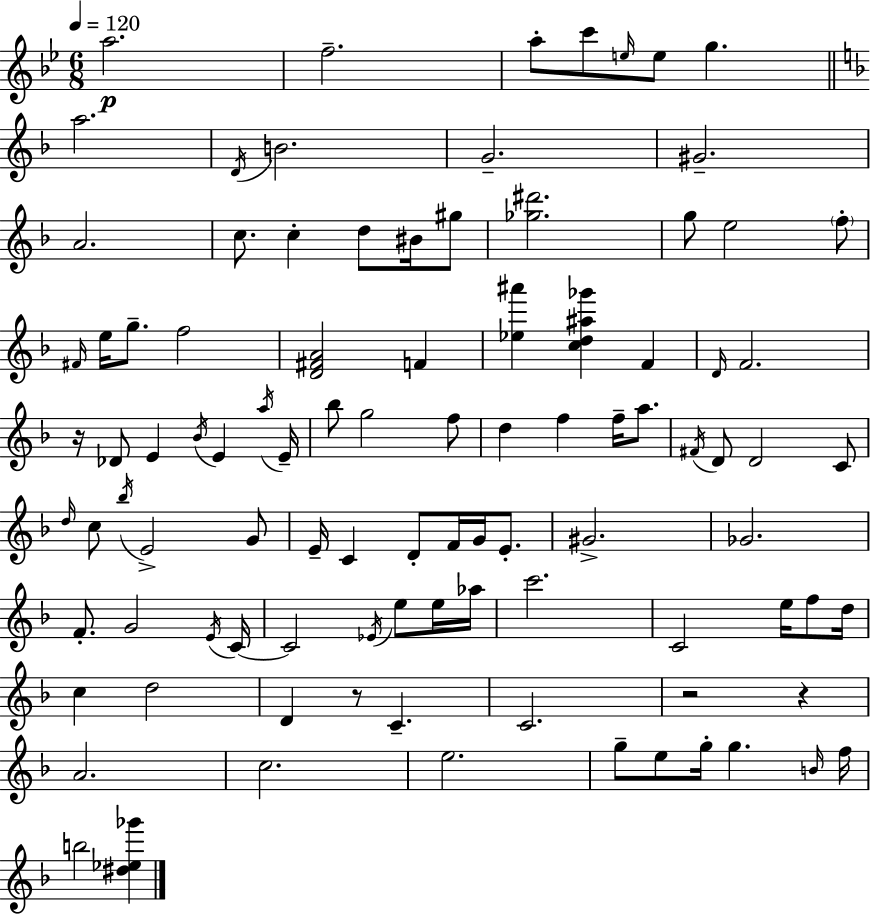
X:1
T:
M:6/8
L:1/8
Q:1/4=120
K:Gm
!p!a6 | !tenuto!f6 | .a c' {=e/2} =e g3 ||
K:F
a6 | {/D/2} =B6 | !tenuto!G6 | !tenuto!^G6 |
A6 | c3/2 .c2 d ^B/2 ^g | [_g^d']6 | g e4 .f |
{^F/2} e/2 !tenuto!g3/2 =f4 | [D^FA]4 =F2 | [_e^a']2 [cd^a_g']2 F2 | {D/2} F6 |
z/2 _D E2 {/B/2} E2 {/a/2} !tenuto!E/2 | b g4 f | d2 f2 !tenuto!f/2 a3/2 | {/^F/2} D D4 C |
{d/2} c {/b/2} !accent!E4 G | !tenuto!E/2 C2 .D F/2 G/2 .E3/2 | !accent!^G6 | _G6 |
.F3/2 G4 {/E/2} C/2- | C4 {/_E/2} =e =e/2 _a/2 | c'6 | C4 e/2 f d/2 |
c2 d4 | D2 z !tenuto!C3 | C6 | z4 z2 |
A6 | c6 | e6 | !tenuto!g e .g/2 g3 {=B/2} f/2 |
=b4 [^d_e_g']2 |]